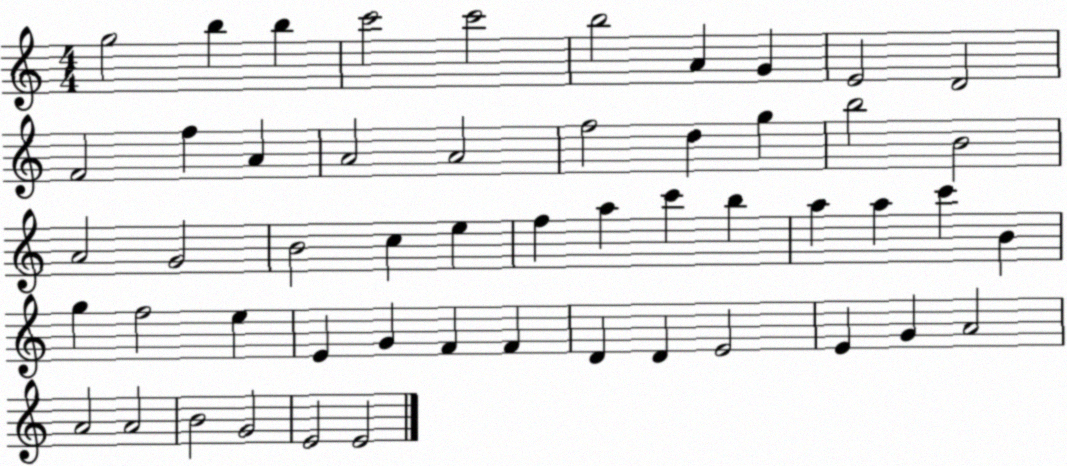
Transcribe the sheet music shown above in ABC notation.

X:1
T:
M:4/4
L:1/8
K:C
g4 b2 b2 | c'4 c'4 | b4 A2 G2 | E4 D4 |
F4 f2 A2 | A4 A4 | f4 d2 g2 | b4 B4 |
A4 G4 | B4 c2 e2 | f2 a2 c'2 b2 | a2 a2 c'2 B2 |
g2 f4 e2 | E2 G2 F2 F2 | D2 D2 E4 | E2 G2 A4 |
A4 A4 | B4 G4 | E4 E4 |]